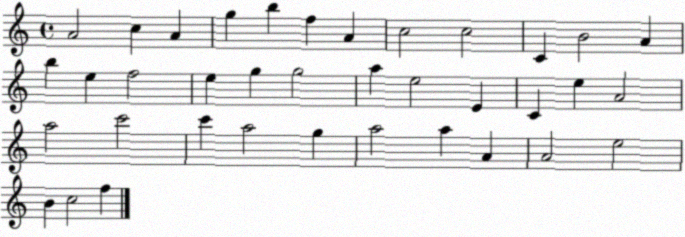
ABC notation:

X:1
T:
M:C
L:1/8
K:C
A4 c2 A2 | g2 b2 f2 A2 | c4 c4 | C2 B4 A2 |
b2 e2 f4 | e2 g2 g4 | a2 e4 E2 | C2 e2 A4 |
a4 c'4 | c'2 a4 g2 | a4 a2 A2 | A4 e4 |
B2 c4 f2 |]